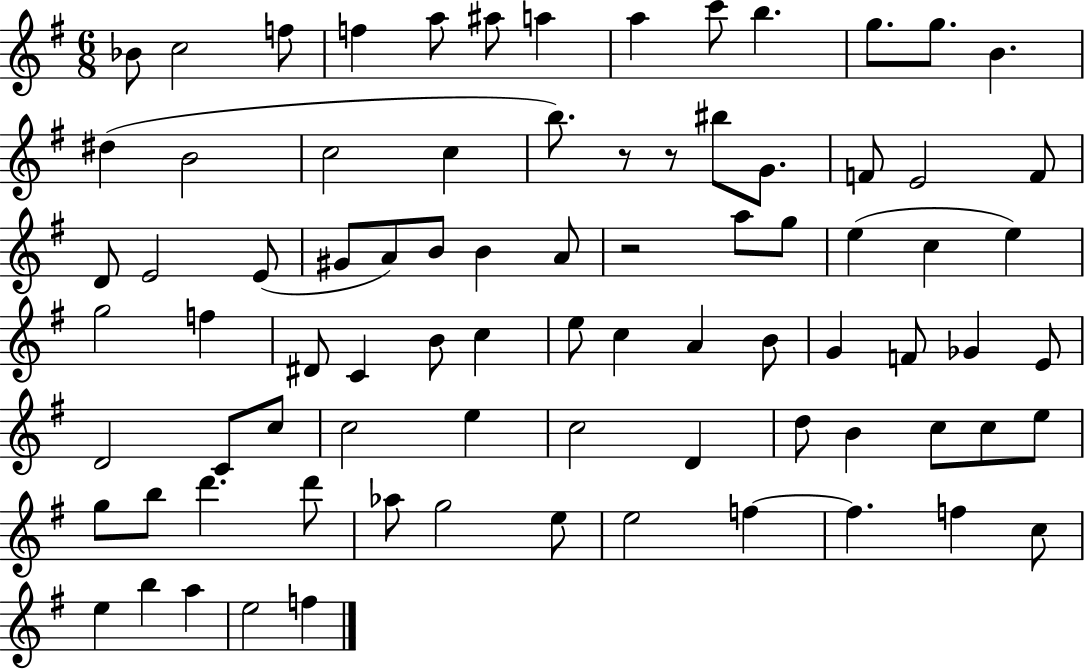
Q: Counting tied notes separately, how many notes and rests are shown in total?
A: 82